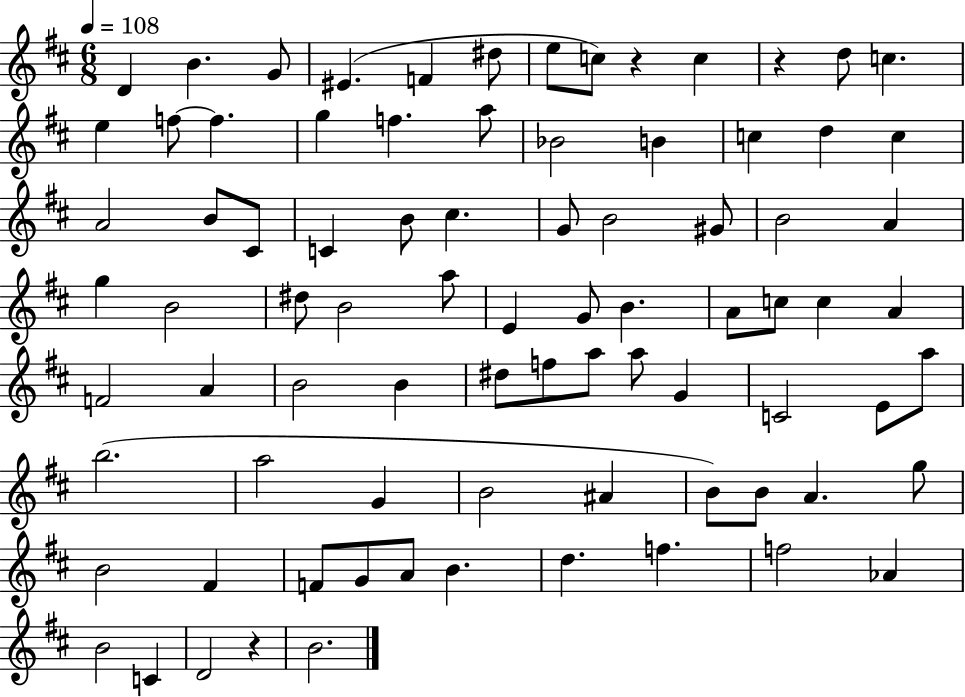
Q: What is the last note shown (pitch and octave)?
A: B4